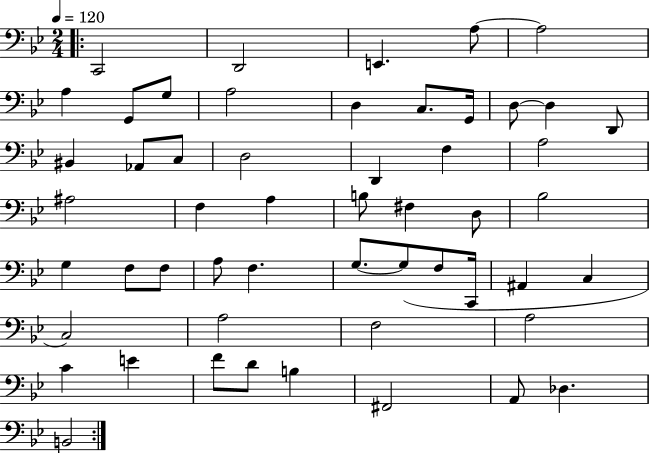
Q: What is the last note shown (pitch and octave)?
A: B2